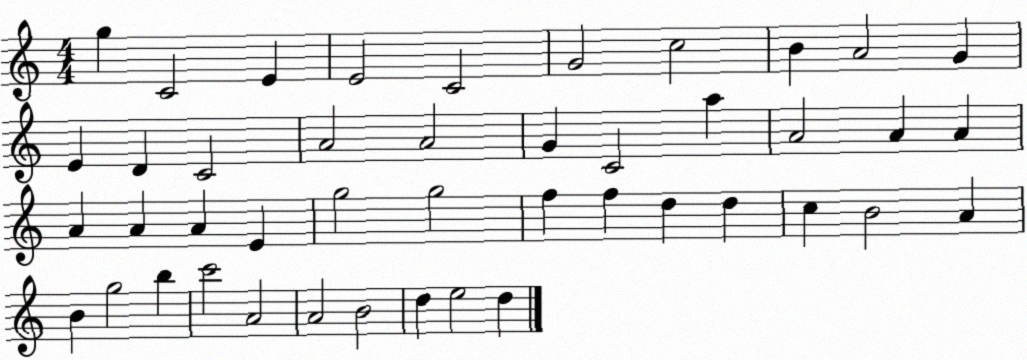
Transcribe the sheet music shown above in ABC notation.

X:1
T:
M:4/4
L:1/8
K:C
g2 C4 E2 | E4 C4 | G4 c4 | B2 A4 G2 |
E2 D2 C4 | A4 A4 | G2 C4 a2 | A4 A2 A2 |
A2 A2 A2 E2 | g4 g4 | f2 f2 d2 d2 | c2 B4 A2 |
B2 g4 b2 | c'4 A4 | A4 B4 | d2 e4 d2 |]